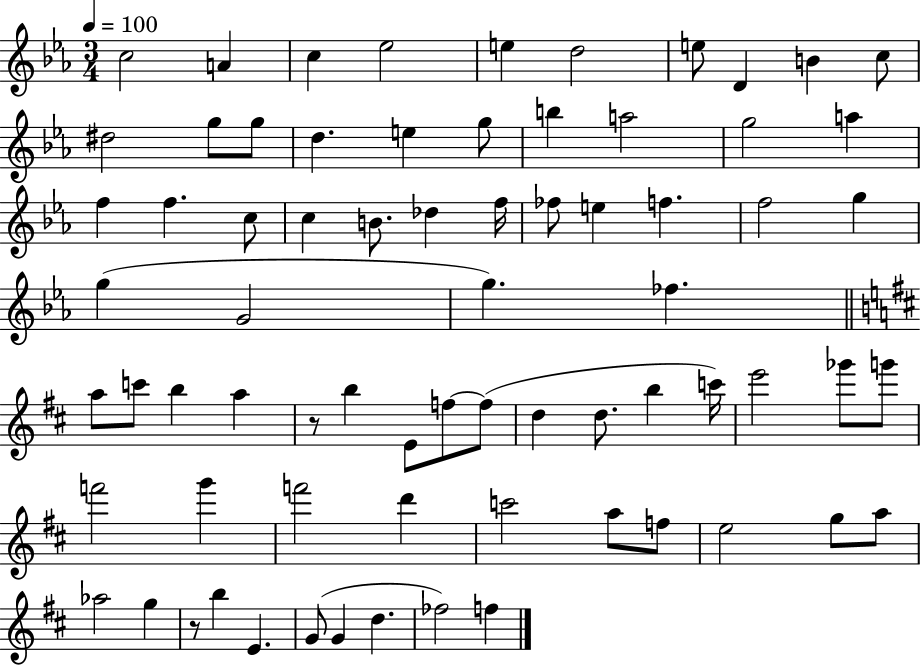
{
  \clef treble
  \numericTimeSignature
  \time 3/4
  \key ees \major
  \tempo 4 = 100
  c''2 a'4 | c''4 ees''2 | e''4 d''2 | e''8 d'4 b'4 c''8 | \break dis''2 g''8 g''8 | d''4. e''4 g''8 | b''4 a''2 | g''2 a''4 | \break f''4 f''4. c''8 | c''4 b'8. des''4 f''16 | fes''8 e''4 f''4. | f''2 g''4 | \break g''4( g'2 | g''4.) fes''4. | \bar "||" \break \key d \major a''8 c'''8 b''4 a''4 | r8 b''4 e'8 f''8~ f''8( | d''4 d''8. b''4 c'''16) | e'''2 ges'''8 g'''8 | \break f'''2 g'''4 | f'''2 d'''4 | c'''2 a''8 f''8 | e''2 g''8 a''8 | \break aes''2 g''4 | r8 b''4 e'4. | g'8( g'4 d''4. | fes''2) f''4 | \break \bar "|."
}